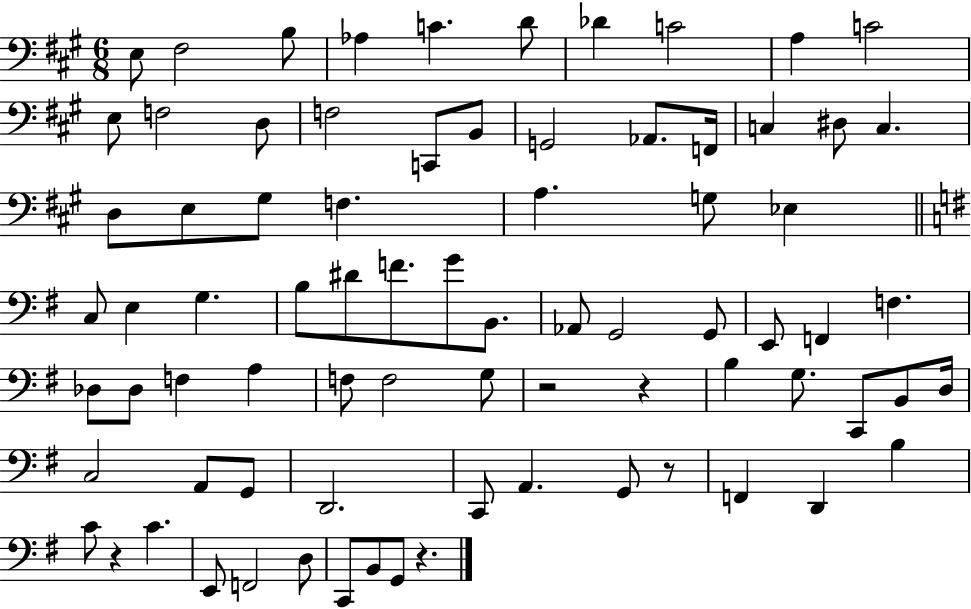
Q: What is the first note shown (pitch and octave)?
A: E3